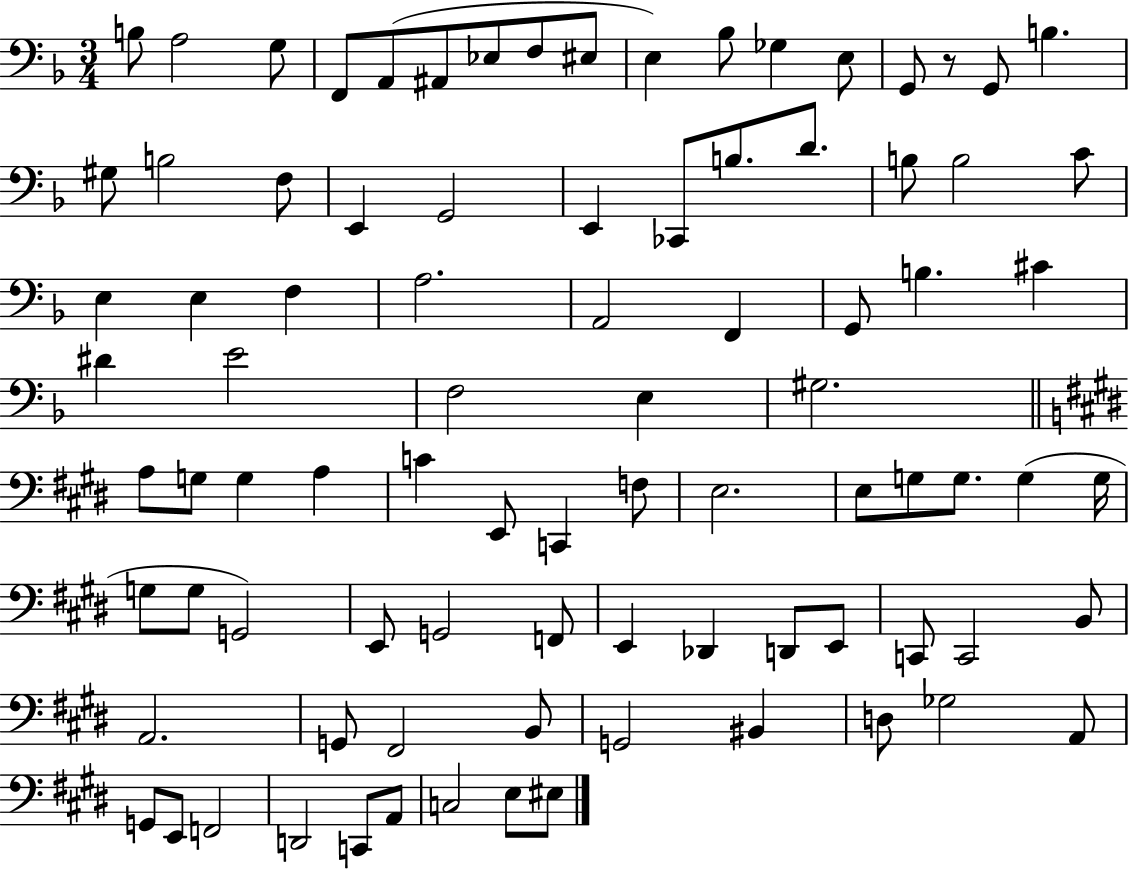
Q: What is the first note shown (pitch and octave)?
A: B3